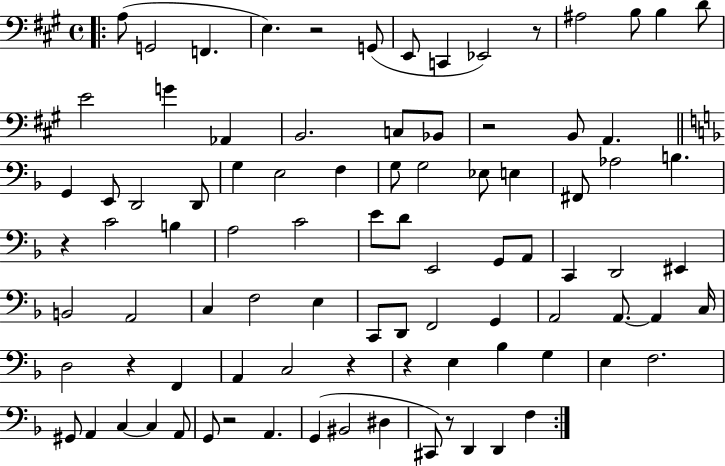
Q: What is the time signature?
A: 4/4